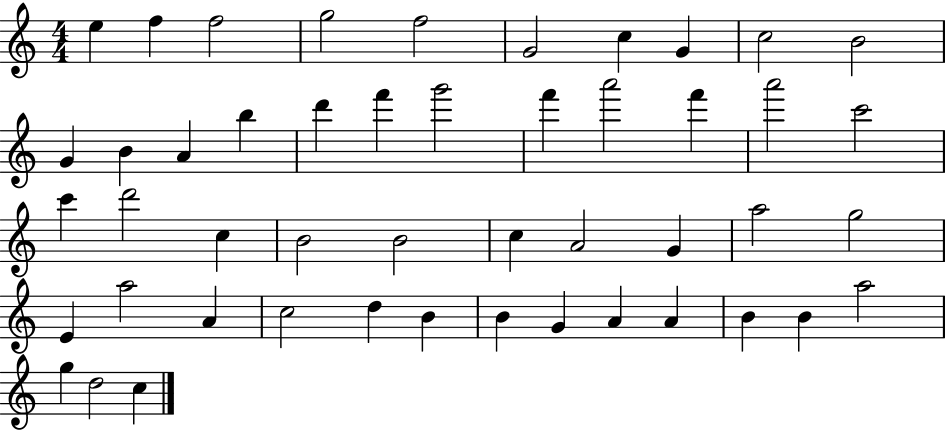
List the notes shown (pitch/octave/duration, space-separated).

E5/q F5/q F5/h G5/h F5/h G4/h C5/q G4/q C5/h B4/h G4/q B4/q A4/q B5/q D6/q F6/q G6/h F6/q A6/h F6/q A6/h C6/h C6/q D6/h C5/q B4/h B4/h C5/q A4/h G4/q A5/h G5/h E4/q A5/h A4/q C5/h D5/q B4/q B4/q G4/q A4/q A4/q B4/q B4/q A5/h G5/q D5/h C5/q